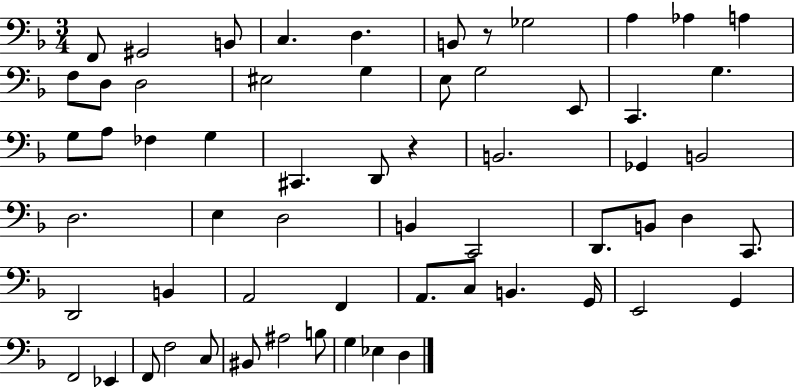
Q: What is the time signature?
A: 3/4